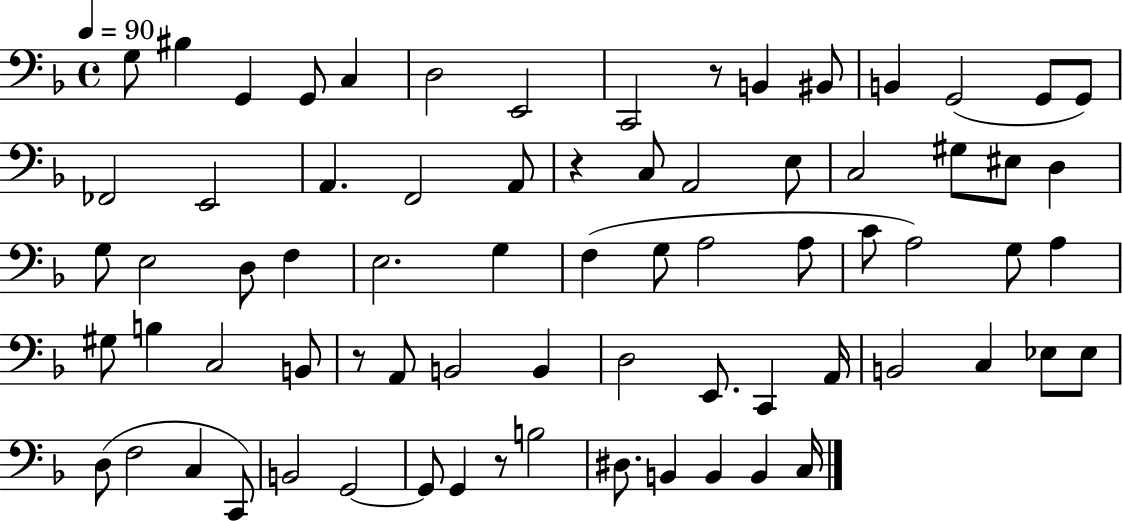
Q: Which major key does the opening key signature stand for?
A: F major